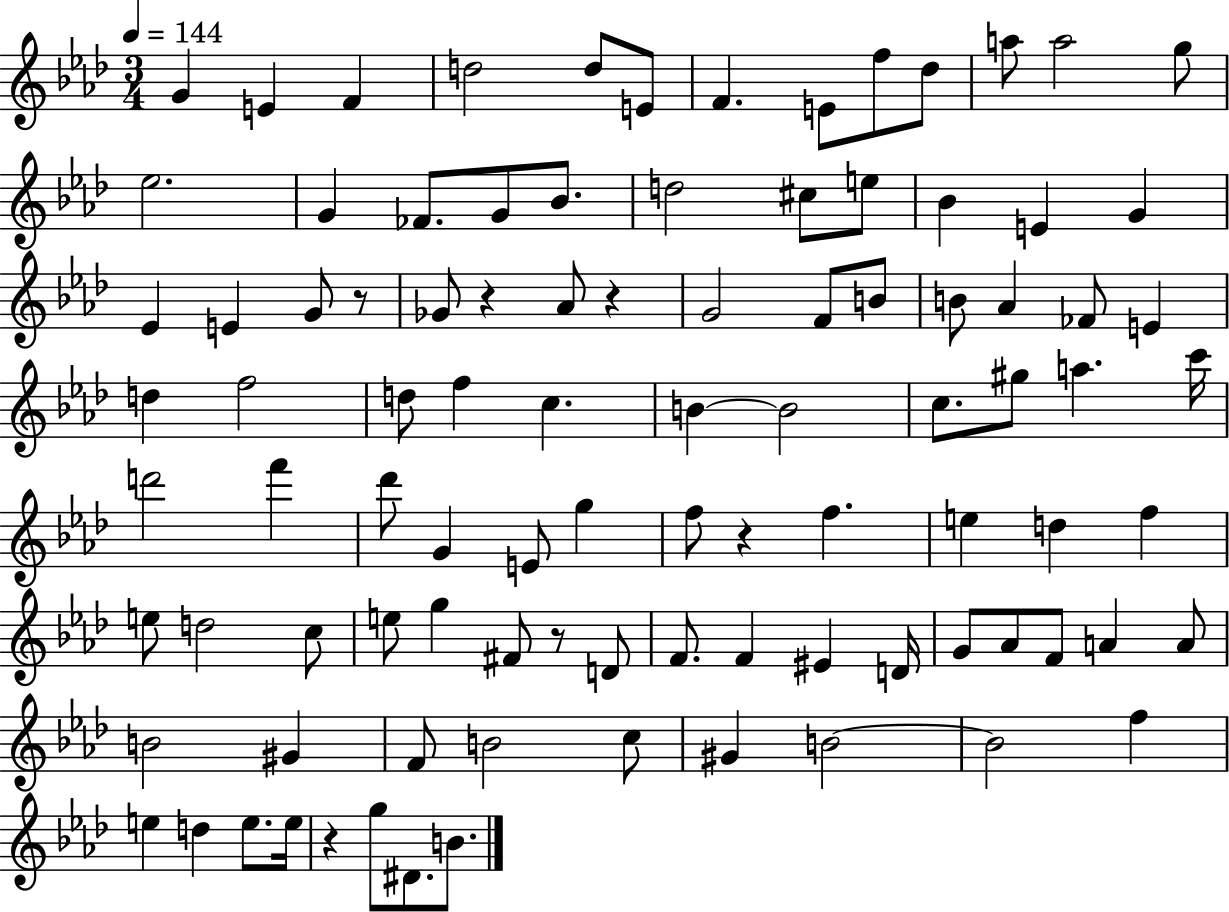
G4/q E4/q F4/q D5/h D5/e E4/e F4/q. E4/e F5/e Db5/e A5/e A5/h G5/e Eb5/h. G4/q Fb4/e. G4/e Bb4/e. D5/h C#5/e E5/e Bb4/q E4/q G4/q Eb4/q E4/q G4/e R/e Gb4/e R/q Ab4/e R/q G4/h F4/e B4/e B4/e Ab4/q Fb4/e E4/q D5/q F5/h D5/e F5/q C5/q. B4/q B4/h C5/e. G#5/e A5/q. C6/s D6/h F6/q Db6/e G4/q E4/e G5/q F5/e R/q F5/q. E5/q D5/q F5/q E5/e D5/h C5/e E5/e G5/q F#4/e R/e D4/e F4/e. F4/q E#4/q D4/s G4/e Ab4/e F4/e A4/q A4/e B4/h G#4/q F4/e B4/h C5/e G#4/q B4/h B4/h F5/q E5/q D5/q E5/e. E5/s R/q G5/e D#4/e. B4/e.